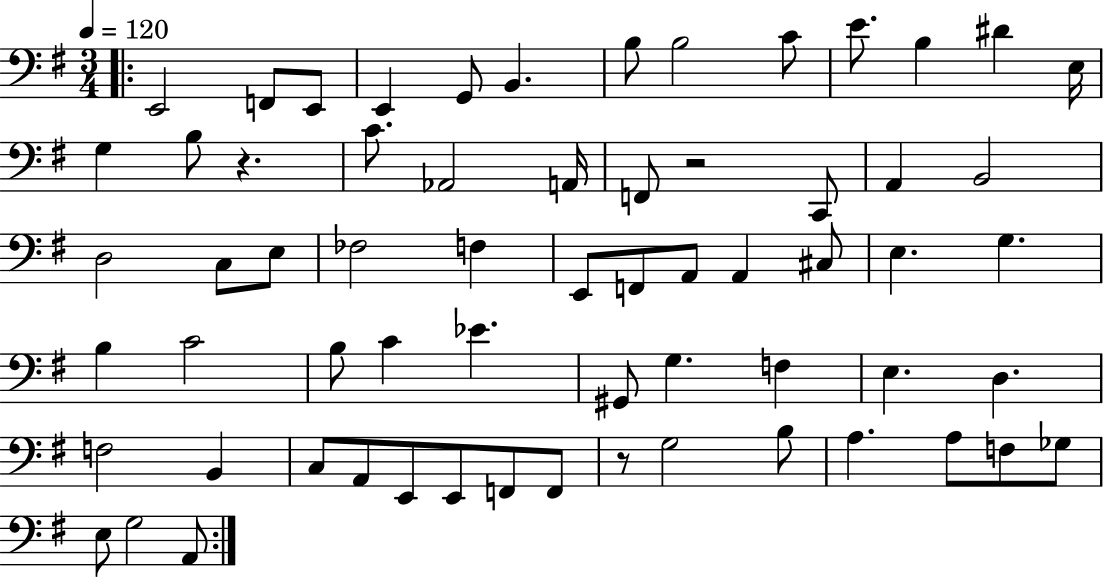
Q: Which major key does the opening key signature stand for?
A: G major